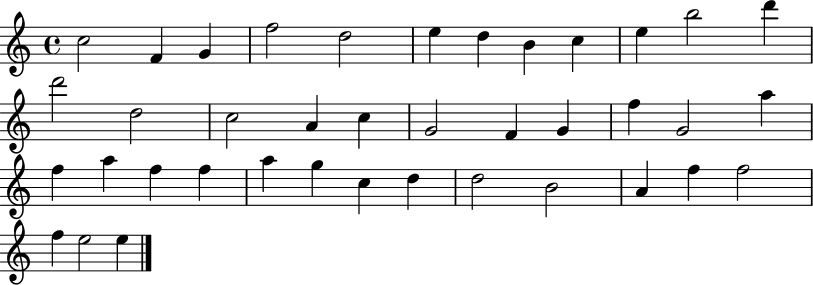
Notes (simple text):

C5/h F4/q G4/q F5/h D5/h E5/q D5/q B4/q C5/q E5/q B5/h D6/q D6/h D5/h C5/h A4/q C5/q G4/h F4/q G4/q F5/q G4/h A5/q F5/q A5/q F5/q F5/q A5/q G5/q C5/q D5/q D5/h B4/h A4/q F5/q F5/h F5/q E5/h E5/q